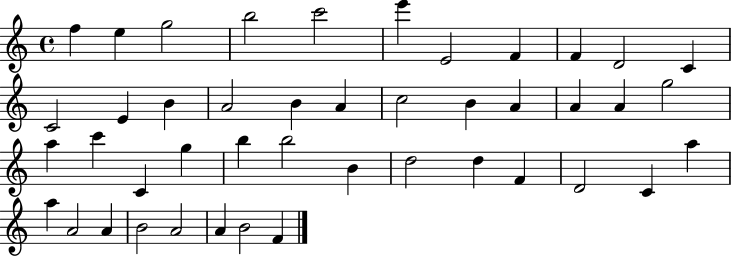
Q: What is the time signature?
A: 4/4